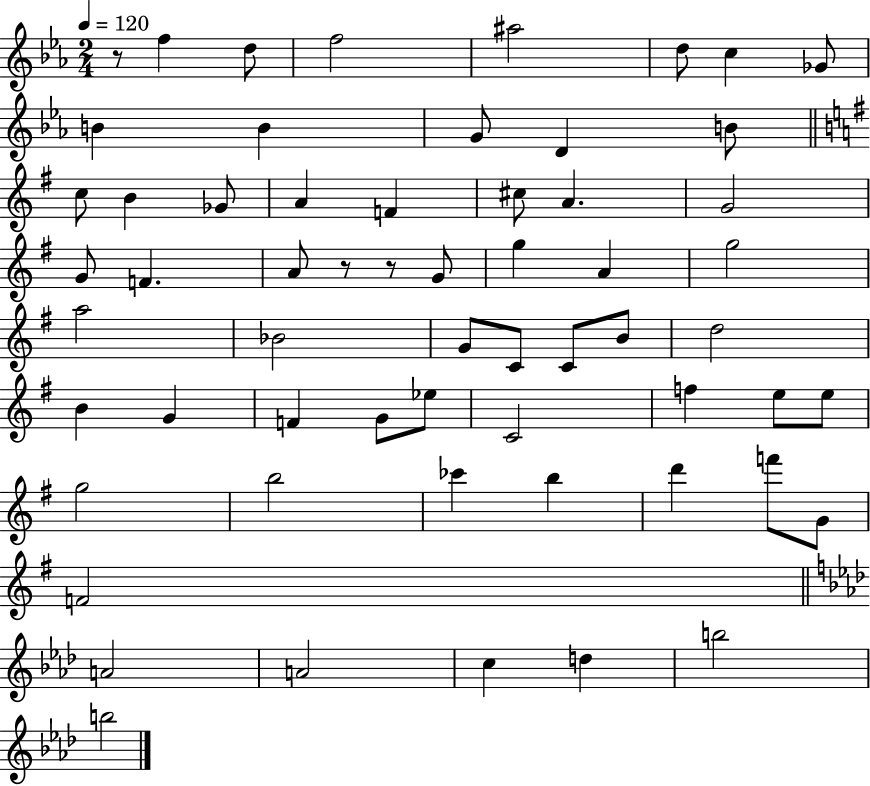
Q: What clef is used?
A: treble